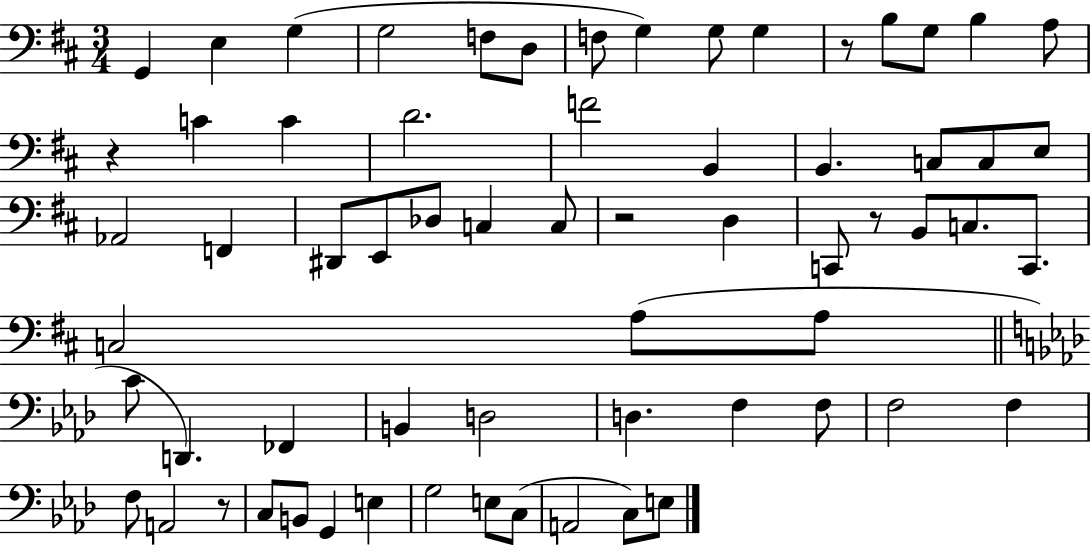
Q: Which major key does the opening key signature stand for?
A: D major